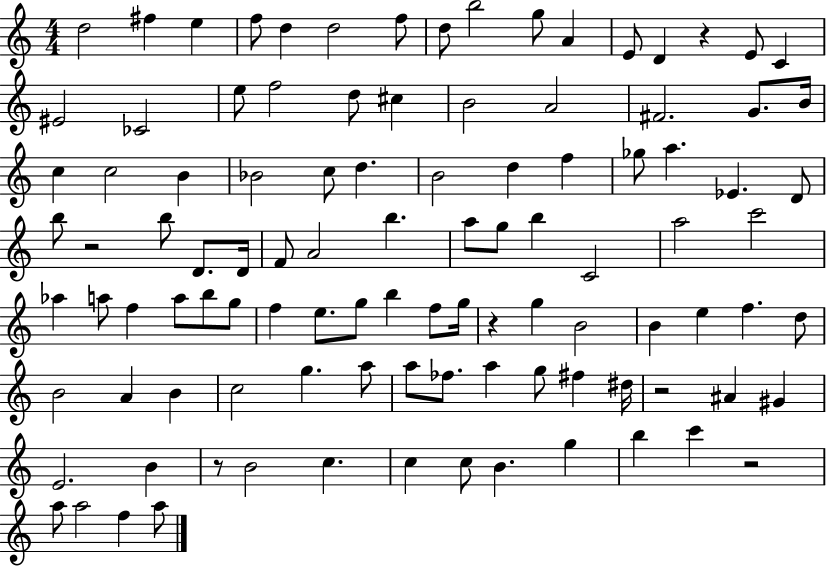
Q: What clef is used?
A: treble